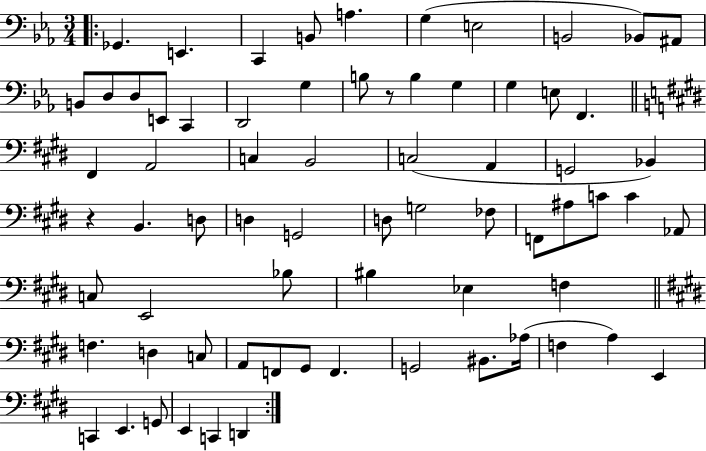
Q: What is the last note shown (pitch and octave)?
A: D2